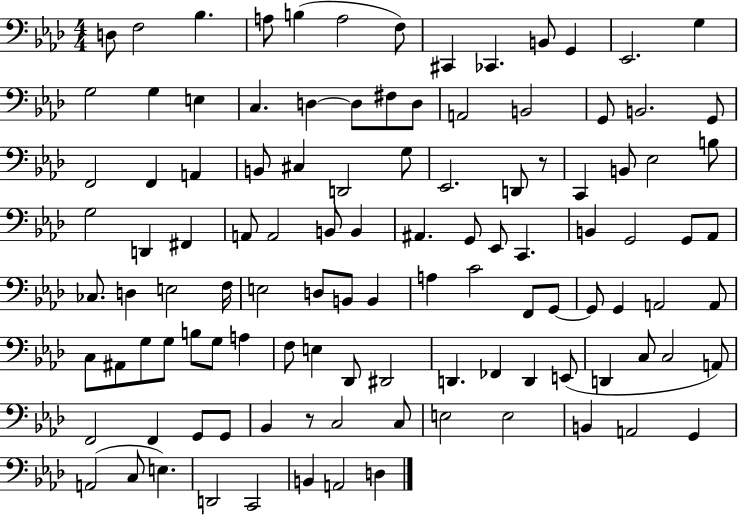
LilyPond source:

{
  \clef bass
  \numericTimeSignature
  \time 4/4
  \key aes \major
  d8 f2 bes4. | a8 b4( a2 f8) | cis,4 ces,4. b,8 g,4 | ees,2. g4 | \break g2 g4 e4 | c4. d4~ d8 fis8 d8 | a,2 b,2 | g,8 b,2. g,8 | \break f,2 f,4 a,4 | b,8 cis4 d,2 g8 | ees,2. d,8 r8 | c,4 b,8 ees2 b8 | \break g2 d,4 fis,4 | a,8 a,2 b,8 b,4 | ais,4. g,8 ees,8 c,4. | b,4 g,2 g,8 aes,8 | \break ces8. d4 e2 f16 | e2 d8 b,8 b,4 | a4 c'2 f,8 g,8~ | g,8 g,4 a,2 a,8 | \break c8 ais,8 g8 g8 b8 g8 a4 | f8 e4 des,8 dis,2 | d,4. fes,4 d,4 e,8( | d,4 c8 c2 a,8) | \break f,2 f,4 g,8 g,8 | bes,4 r8 c2 c8 | e2 e2 | b,4 a,2 g,4 | \break a,2( c8 e4.) | d,2 c,2 | b,4 a,2 d4 | \bar "|."
}